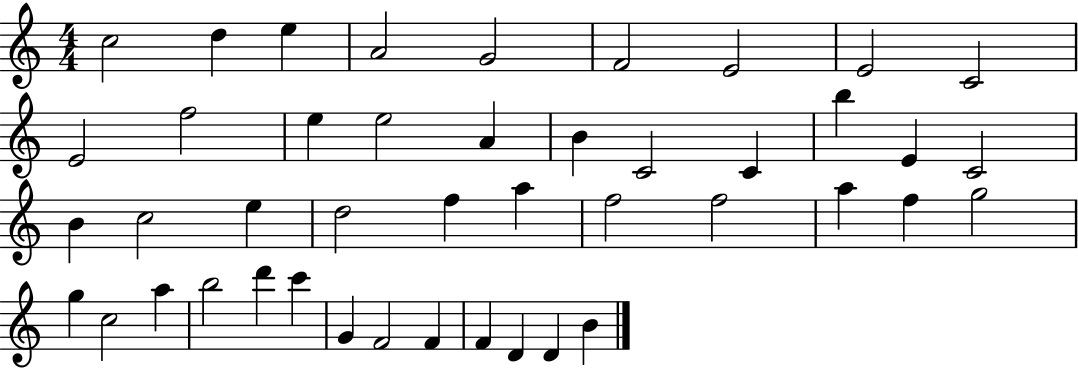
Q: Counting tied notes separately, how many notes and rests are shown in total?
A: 44